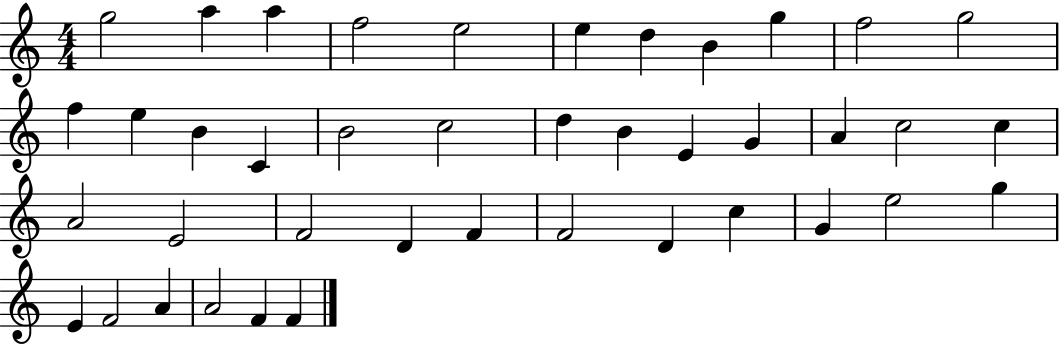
G5/h A5/q A5/q F5/h E5/h E5/q D5/q B4/q G5/q F5/h G5/h F5/q E5/q B4/q C4/q B4/h C5/h D5/q B4/q E4/q G4/q A4/q C5/h C5/q A4/h E4/h F4/h D4/q F4/q F4/h D4/q C5/q G4/q E5/h G5/q E4/q F4/h A4/q A4/h F4/q F4/q